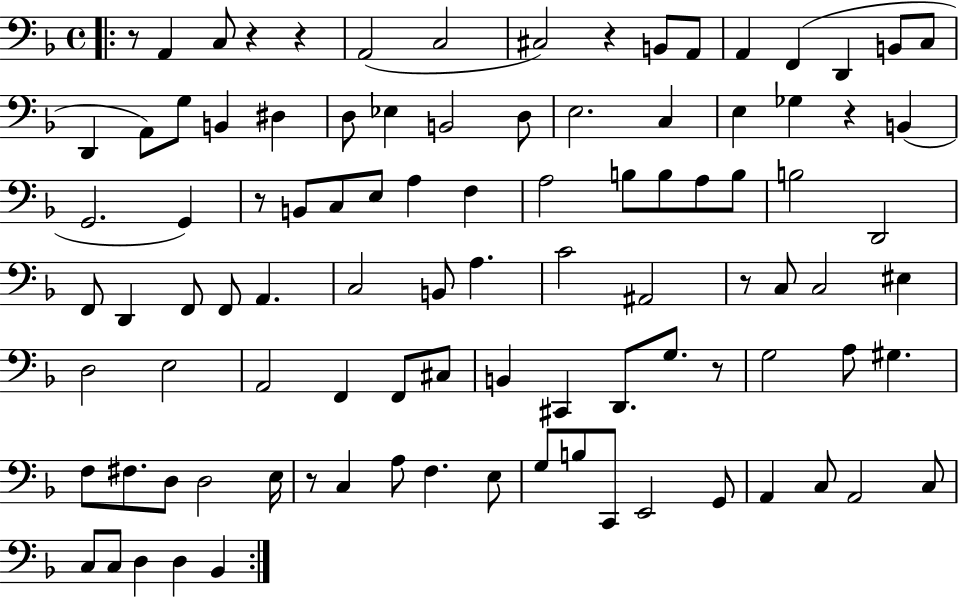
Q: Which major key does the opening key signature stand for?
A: F major